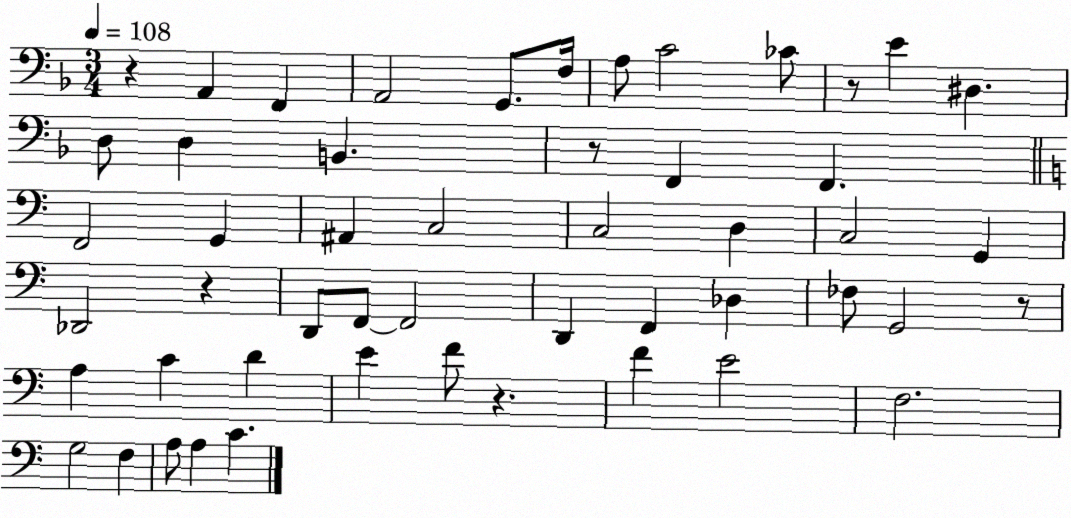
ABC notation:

X:1
T:
M:3/4
L:1/8
Q:1/4=108
K:F clef=bass
z2 A,,2 F,,2 | A,,4 G,,3/2 F,/2 | A, C4 _C | z E2 ^D,3 |
D, D,2 =B,,3 | z F,,2 F,,3 ||
K:Am clef=bass
F,,4 G,,2 | ^A,,2 C,4 | C,4 D,2 | C,4 G,,2 |
_D,,4 z2 | D,, F,,- F,,4 | D,,2 F,,2 _D,2 | _F, G,,4 z |
A,2 C2 D2 | E2 F z3 | F2 E4 | F,6 |
G,4 F,2 | A, A,2 C3 |]